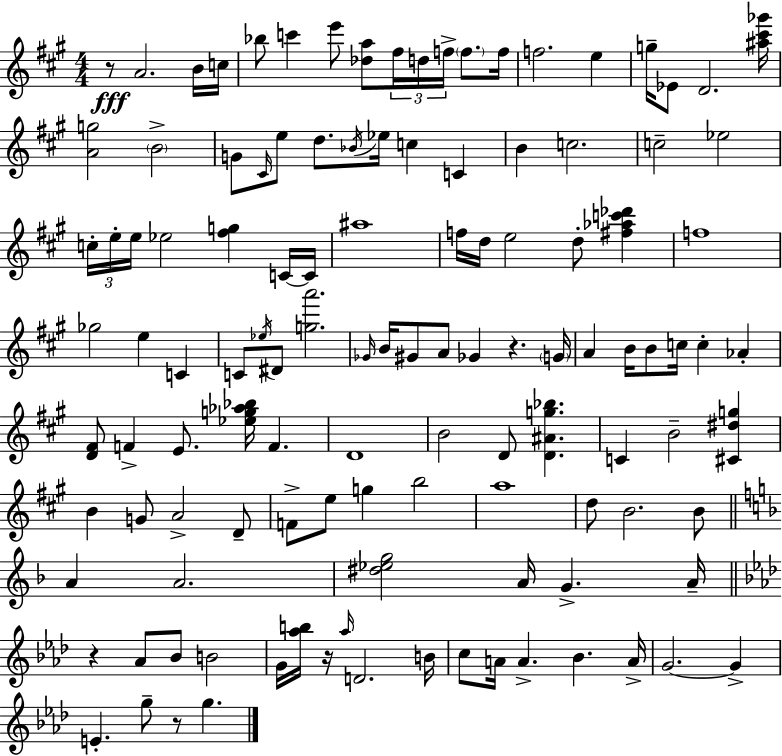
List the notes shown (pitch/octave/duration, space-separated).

R/e A4/h. B4/s C5/s Bb5/e C6/q E6/e [Db5,A5]/e 3(F#5/s D5/s F5/s) F5/e. F5/s F5/h. E5/q G5/s Eb4/e D4/h. [A#5,C#6,Gb6]/s [A4,G5]/h B4/h G4/e {C#4/s} E5/e D5/e. {Bb4/s} Eb5/s C5/q C4/q B4/q C5/h. C5/h Eb5/h 3(C5/s E5/s E5/s) Eb5/h [F#5,G5]/q C4/s C4/s A#5/w F5/s D5/s E5/h D5/e [F#5,Ab5,C6,Db6]/q F5/w Gb5/h E5/q C4/q C4/e {Eb5/s} D#4/e [G5,A6]/h. {Gb4/s} B4/s G#4/e A4/e Gb4/q R/q. G4/s A4/q B4/s B4/e C5/s C5/q Ab4/q [D4,F#4]/e F4/q E4/e. [Eb5,G5,Ab5,Bb5]/s F4/q. D4/w B4/h D4/e [D4,A#4,G5,Bb5]/q. C4/q B4/h [C#4,D#5,G5]/q B4/q G4/e A4/h D4/e F4/e E5/e G5/q B5/h A5/w D5/e B4/h. B4/e A4/q A4/h. [D#5,Eb5,G5]/h A4/s G4/q. A4/s R/q Ab4/e Bb4/e B4/h G4/s [Ab5,B5]/s R/s {Ab5/s} D4/h. B4/s C5/e A4/s A4/q. Bb4/q. A4/s G4/h. G4/q E4/q. G5/e R/e G5/q.